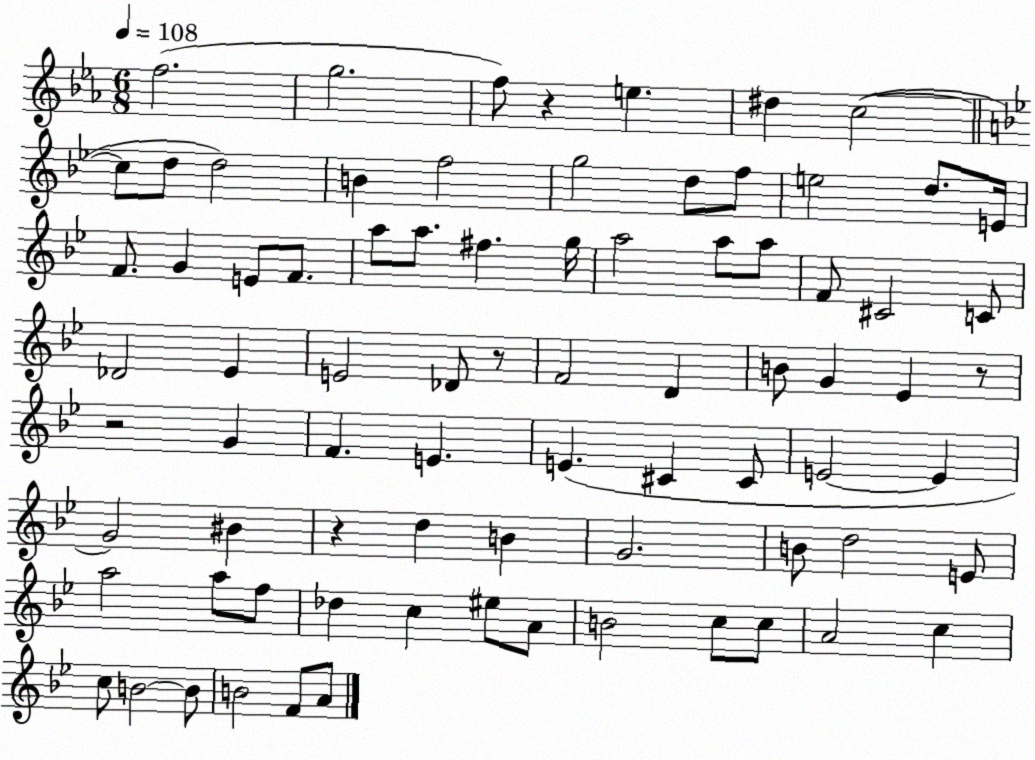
X:1
T:
M:6/8
L:1/8
Q:1/4=108
K:Eb
(f6 | g6 | f) z2 =e3 | ^d2 (c4- ||
K:Bb
c d d4) | =B2 f4 | g4 d f | =e4 d3/2 =E/2 |
F3/2 G2 =E F3/2 | a a3/2 ^f3 g/2 | a4 a a | F ^C4 =C |
_D4 E2 | =E4 _D z | F4 D2 | =B G2 E2 z |
z4 G2 | F3 =E3 | (=E3 ^C2 ^C | =E4- =E2 |
G4) ^B2 | z2 d2 =B2 | G6 | =B d4 =E |
a4 a f | _d2 c2 ^e A | =B4 c c | A4 c2 |
c =B4- =B | =B4 F A |]